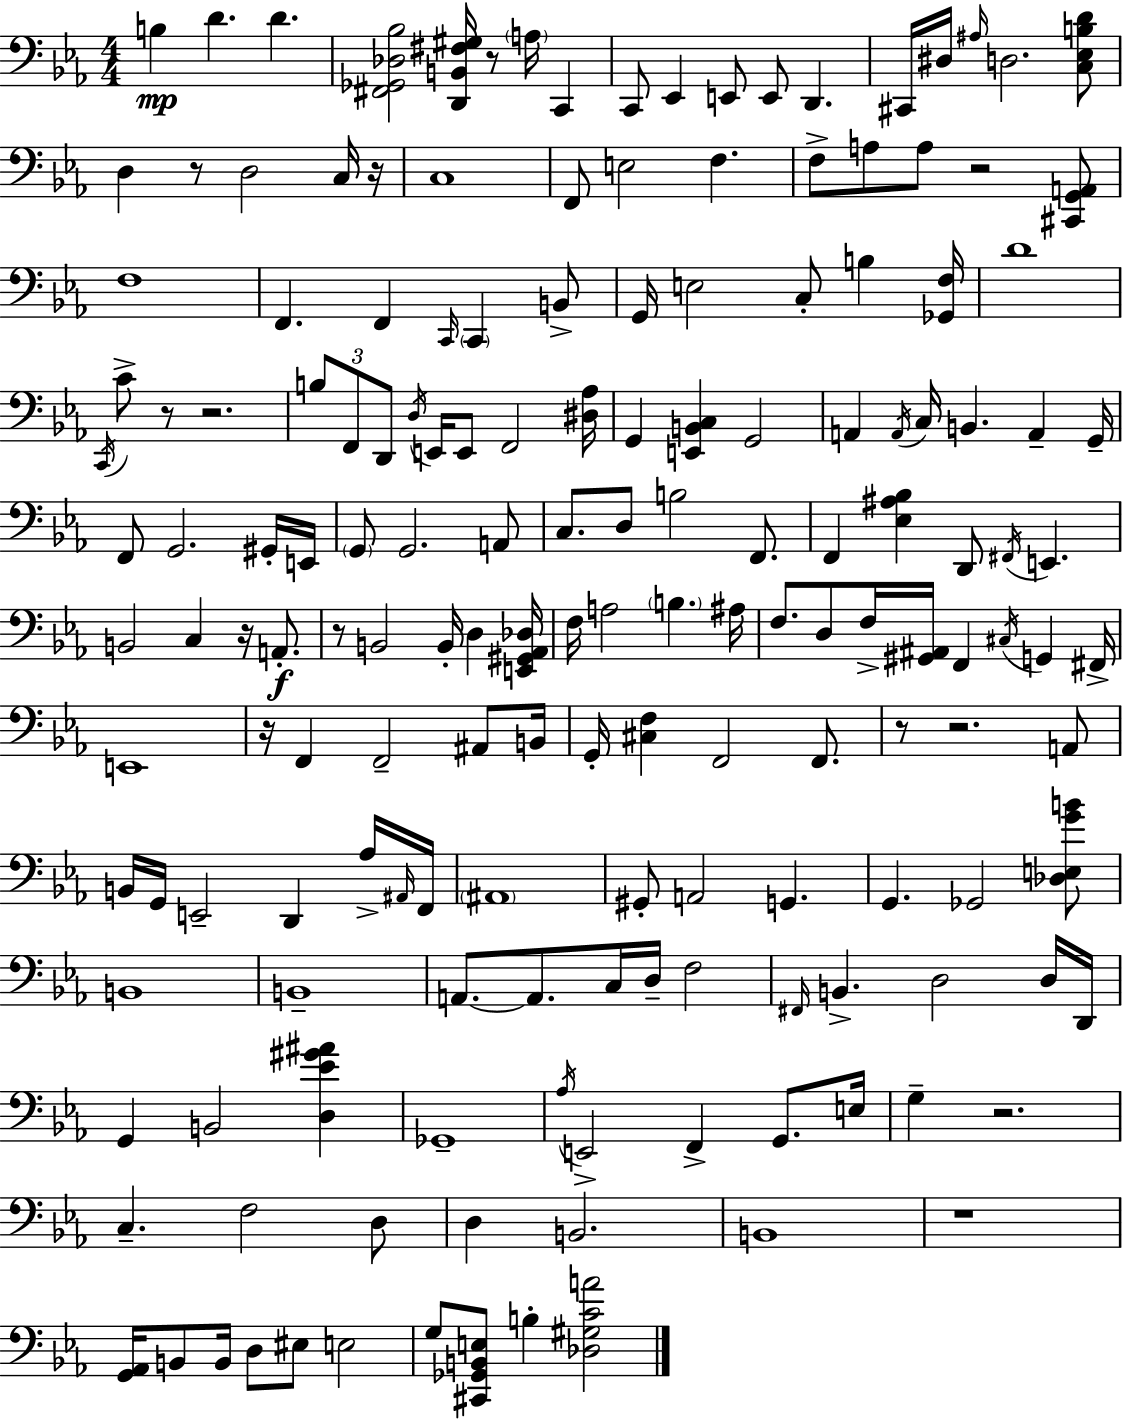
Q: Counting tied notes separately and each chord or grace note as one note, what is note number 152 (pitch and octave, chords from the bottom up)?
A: E3